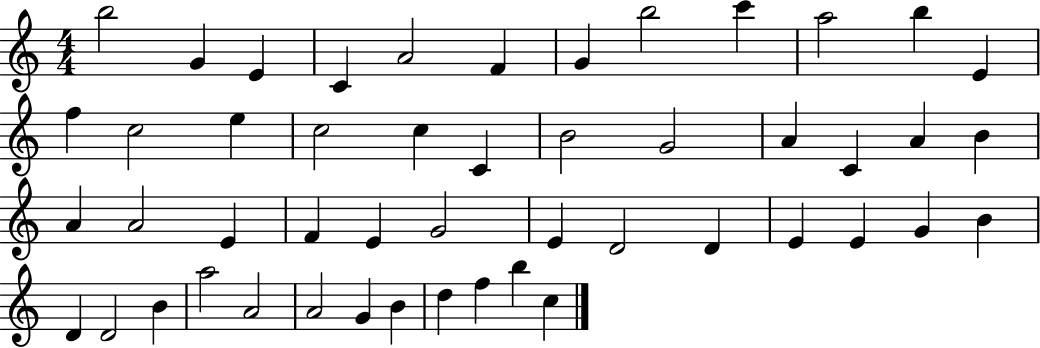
X:1
T:
M:4/4
L:1/8
K:C
b4 G2 E2 | C2 A4 F2 | G2 b4 c'2 | a4 b2 E2 |
f2 c4 e2 | c4 c2 C2 | B4 G4 | A2 C2 A2 B2 |
A2 A4 E2 | F2 E2 G4 | E2 D4 D2 | E2 E2 G2 B2 |
D2 D4 B2 | a4 A4 | A4 G2 B2 | d2 f2 b2 c2 |]